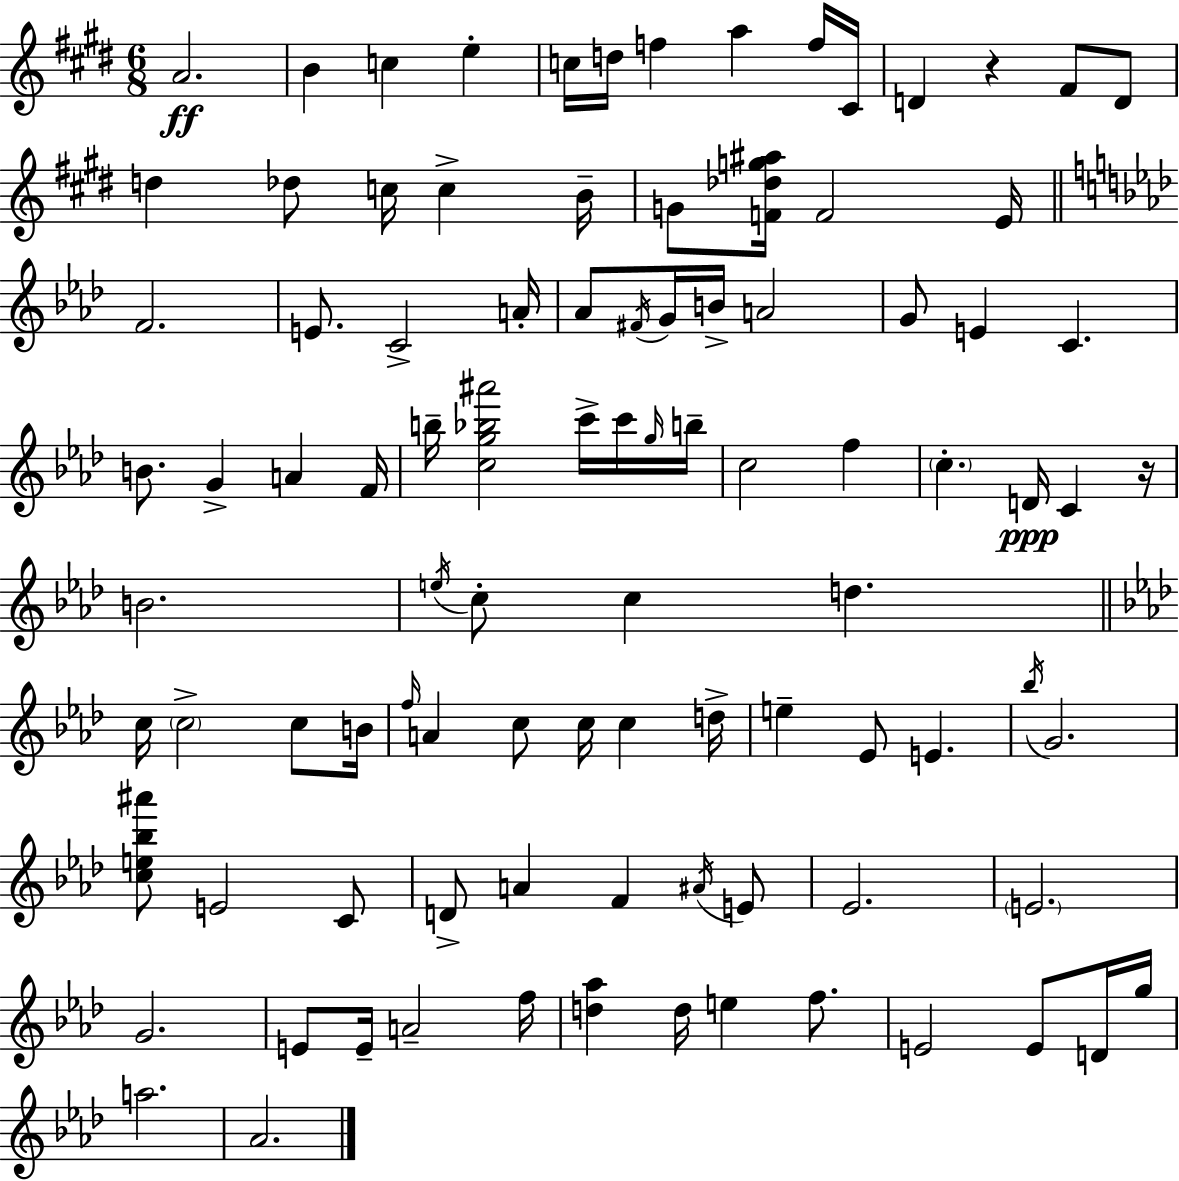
X:1
T:
M:6/8
L:1/8
K:E
!ff!A6 | B2 =c2 .e2 | =c/2 =d/2 =f2 a2 =f/2 ^C/2 | =D2 z2 F =D |
=d2 _d =c/2 !accent!=c2 !tenuto!B/2 | =G [=F_d=g^a]/2 =F4 E/2 ||
K:Ab
F6 | =E3/2 !accent!C4 .=A/2 | A {/^F/2} G/2 !accent!=B/2 =A4 | G =E2 C3 |
=B3/2 !accent!G2 =A2 F/2 | !tenuto!=b/2 [cg_b^a']4 !accent!c'/2 c'/2 {g/2} !tenuto!=b/2 | c4 f2 | .c3 !ppp!=D/2 C2 z/2 |
=B6 | {/=e/2} .c c2 =d3 ||
K:Fm
c/2 !accent!c4 c =B/2 | {f/2} =A2 c c/2 c2 !accent!=d/2 | !tenuto!=e2 _E =E3 | {/b/2} G6 |
[c=eb^a'] =E4 C | !accent!=D =A2 F2 {/^A/2} =E | E6 | =E6 |
G6 | =E !tenuto!=E/2 !tenuto!=A4 f/2 | [=da]2 =d/2 =e2 f3/2 | =E4 =E =D/2 g/2 |
=a6 | A6 |]